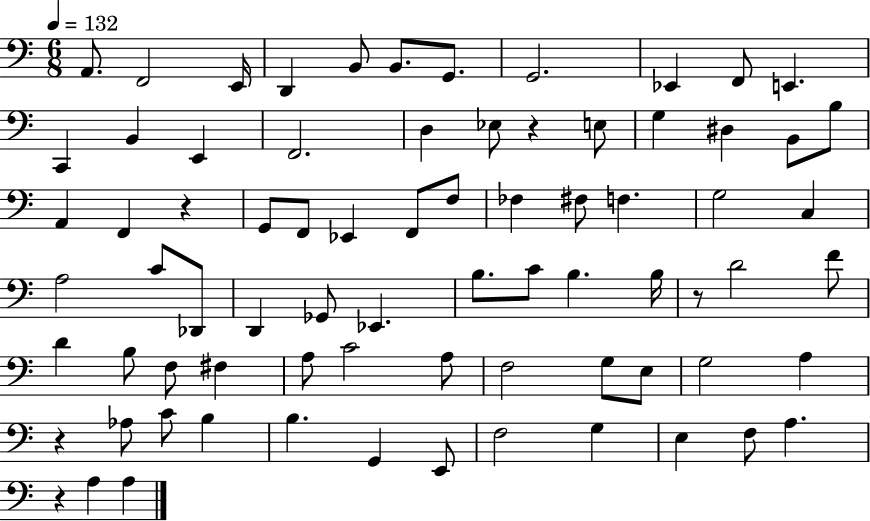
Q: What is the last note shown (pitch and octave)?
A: A3